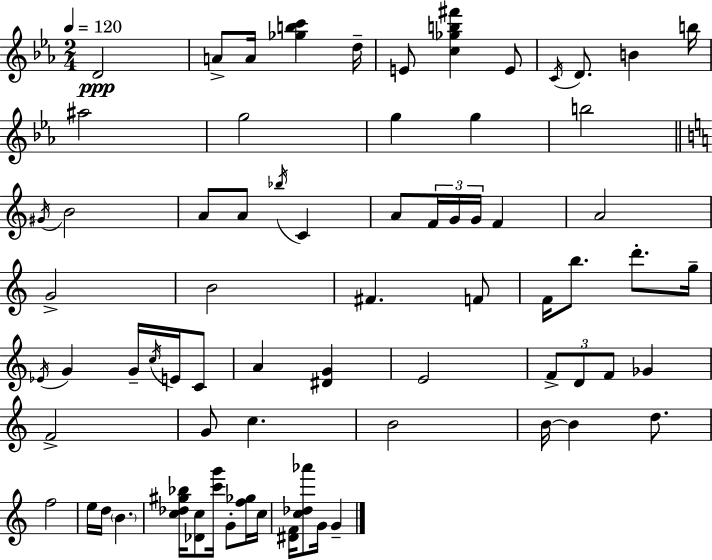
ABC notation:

X:1
T:
M:2/4
L:1/8
Q:1/4=120
K:Eb
!ppp!D4 | !accent!=A =A/2 [_g=bc']2 !tenuto!d/2 | =E [c_g=b^f']2 =E | {/C/2} D3/2 =B2 =b/2 |
^a4 | g4 | g2 g2 | =b4 ||
K:C
{/^G/2} B4 | A A {/_b/2} C2 | A (3F/2 G/2 G/2 F2 | A4 |
!accent!G4 | B4 | ^F3 =F | F/2 b3/2 .d'3/2 !tenuto!g/2 |
{/_E/2} G2 !tenuto!G/2 {/c/2} =E/2 C | A2 [^DG]2 | E4 | (3!accent!F D F _G2 |
!accent!F4 | G c3 | B4 | B/2- B2 d3/2 |
f4 | e/2 d/2 B3 | [c_d^g_b]/2 [_Dc] [c'=g']/2 .=G [f_g]/2 c/2 | [^DF]/2 [c_d_a'] G/2 !tenuto!G2 |]